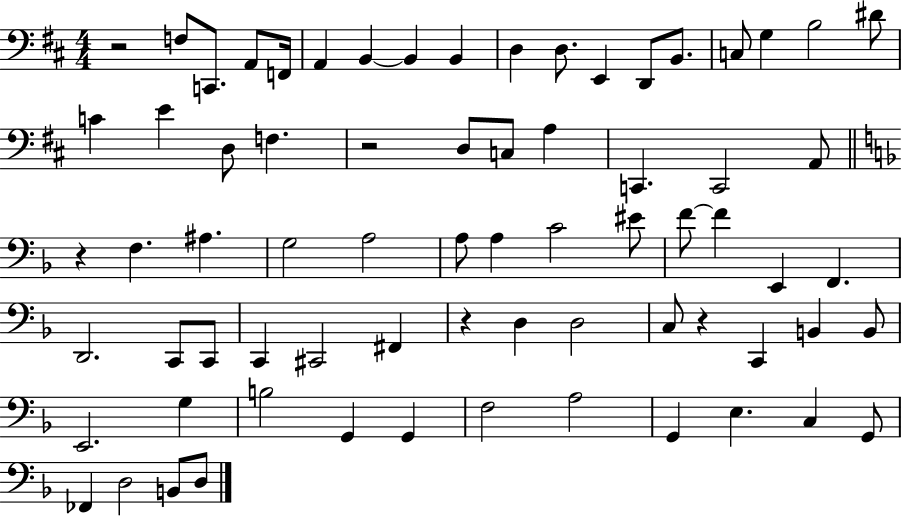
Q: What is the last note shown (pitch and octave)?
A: D3